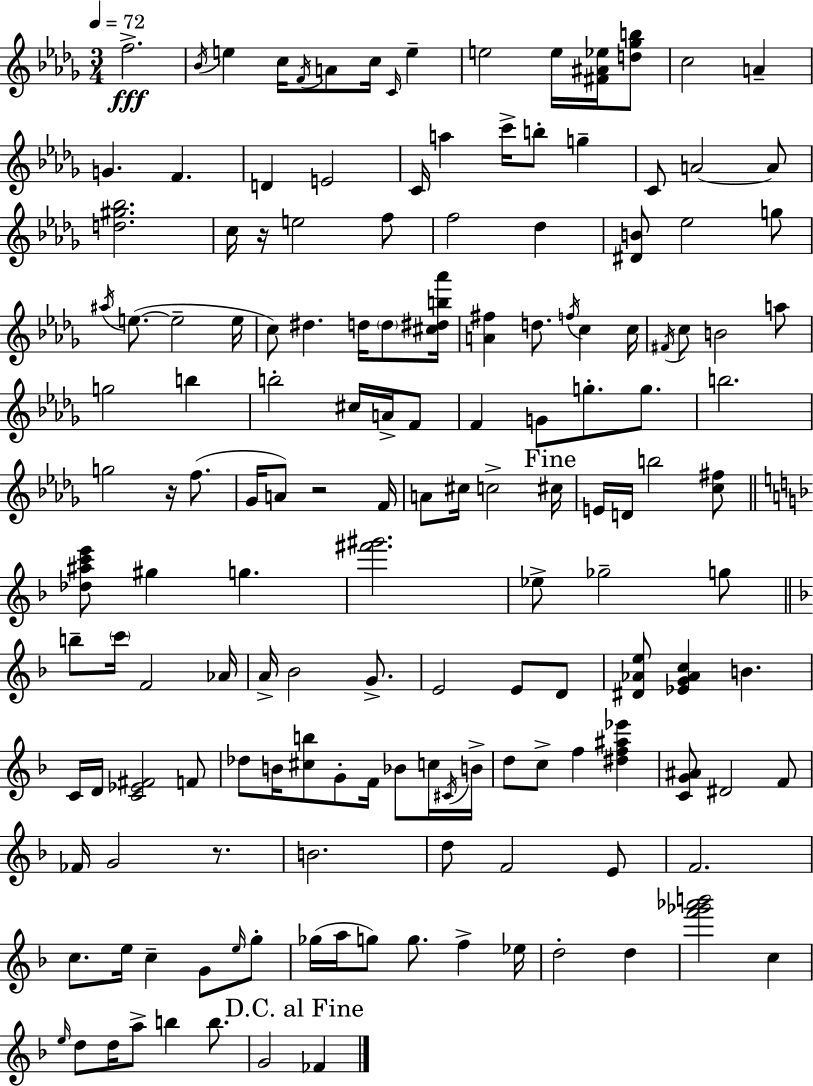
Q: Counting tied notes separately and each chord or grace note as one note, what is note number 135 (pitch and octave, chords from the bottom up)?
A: G5